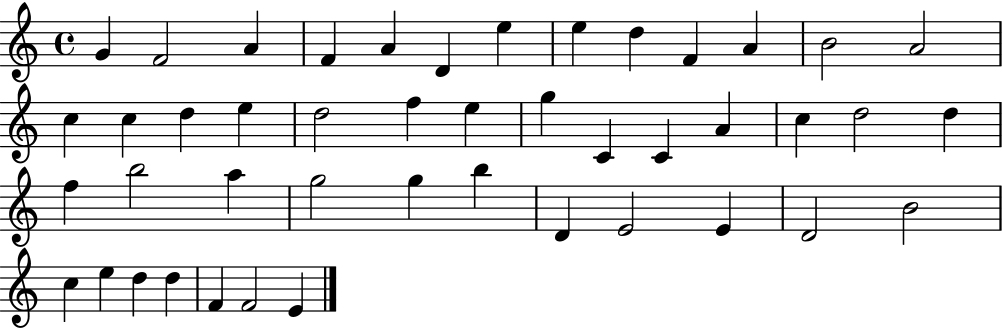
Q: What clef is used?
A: treble